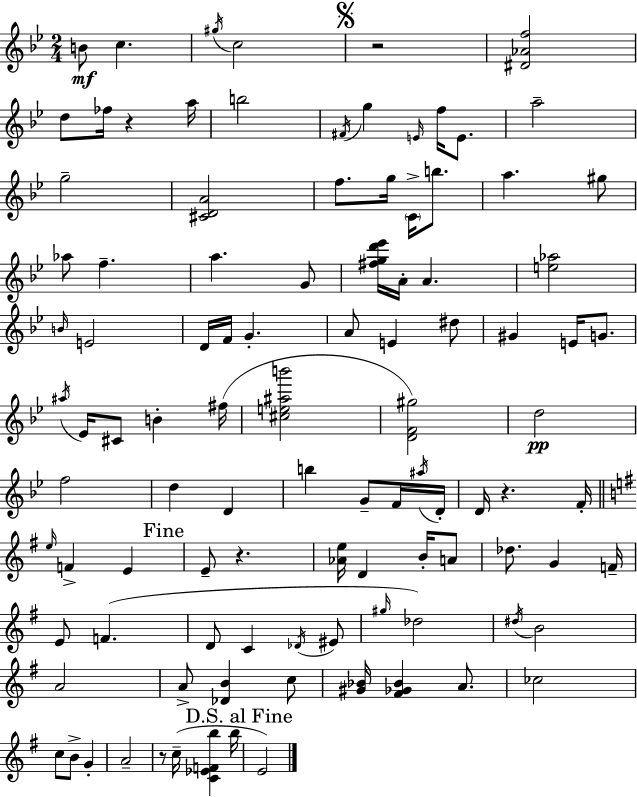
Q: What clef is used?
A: treble